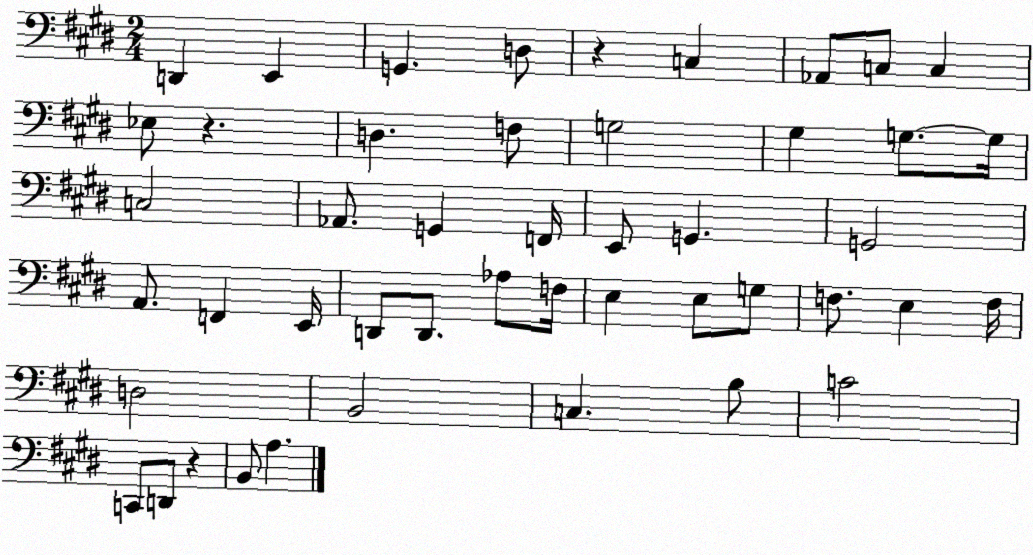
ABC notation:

X:1
T:
M:2/4
L:1/8
K:E clef=bass
=D,,2 E,,2 | =G,,3 =D, | z2 =C,2 | _A,, =C, =C,2 |
_E, z3 | =D,3 =F, | =G,4 | G,2 =G,3/2- =G,/2 |
=C,4 | _A,,3/2 =G,,2 =F,,/2 | E,, =G,,3 | =G,,4 |
A,,3/2 =F,,2 E,,/2 | =D,, =D,,3/2 _A, =F,/2 | E,2 E, =G, | =F,3/2 E,2 =F,/2 |
=D,4 | B,,4 | =C,3 B, | =C4 |
=C,, =D,, z2 | B,, A,3 |]